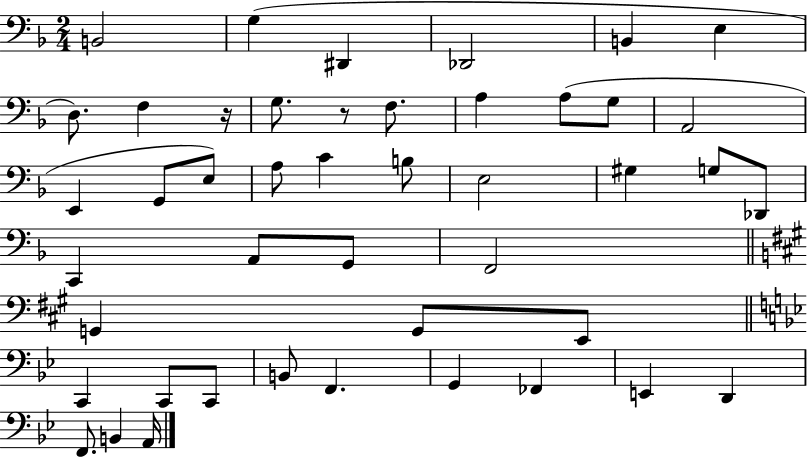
B2/h G3/q D#2/q Db2/h B2/q E3/q D3/e. F3/q R/s G3/e. R/e F3/e. A3/q A3/e G3/e A2/h E2/q G2/e E3/e A3/e C4/q B3/e E3/h G#3/q G3/e Db2/e C2/q A2/e G2/e F2/h G2/q G2/e E2/e C2/q C2/e C2/e B2/e F2/q. G2/q Fb2/q E2/q D2/q F2/e. B2/q A2/s